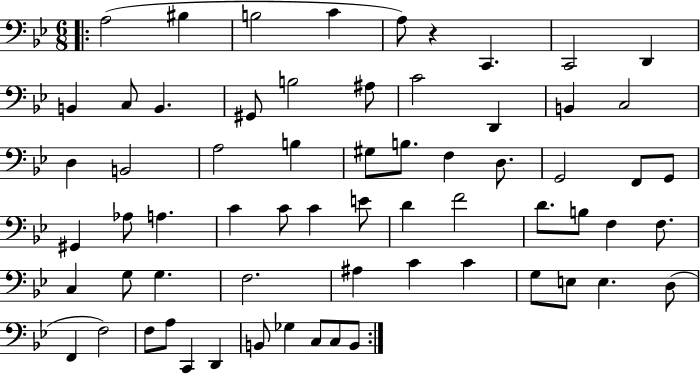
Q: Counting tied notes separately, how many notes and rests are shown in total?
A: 65